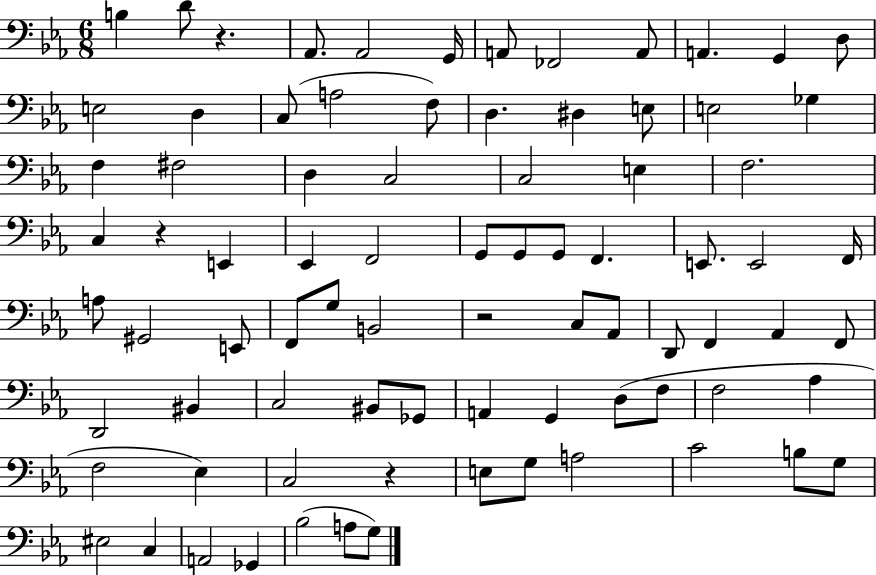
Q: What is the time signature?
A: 6/8